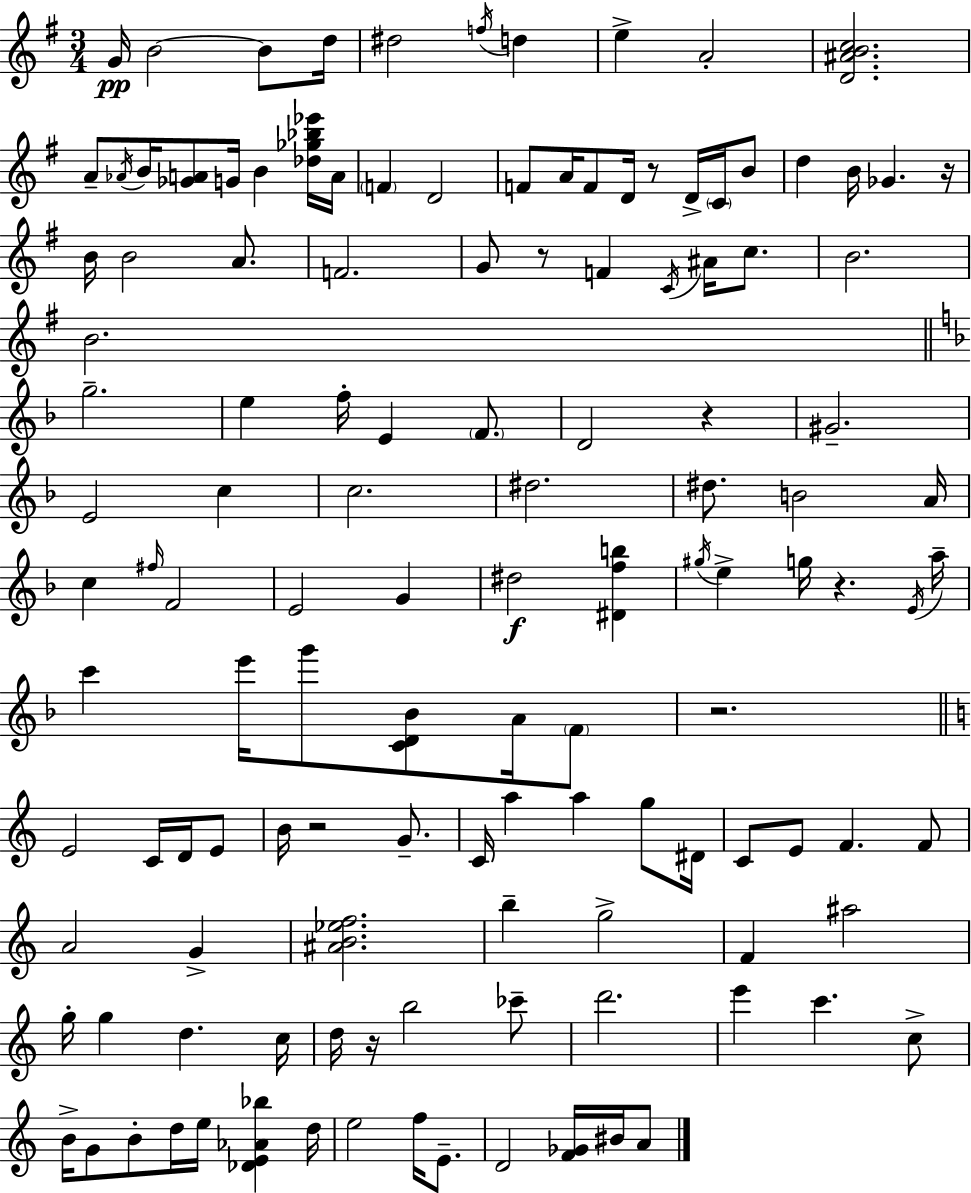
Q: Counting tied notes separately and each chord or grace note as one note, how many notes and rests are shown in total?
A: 128